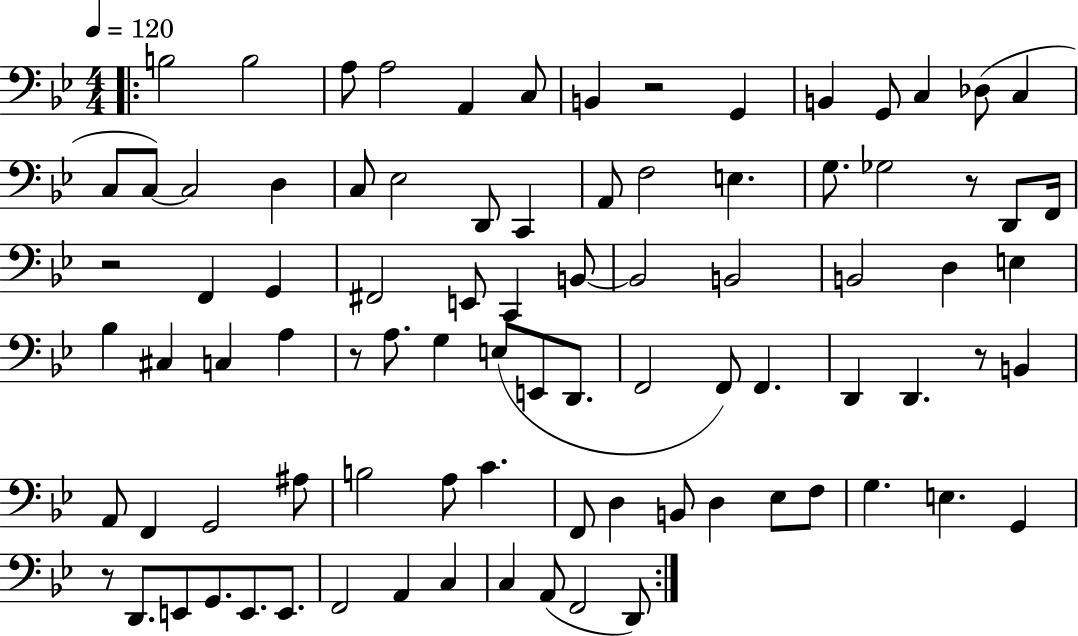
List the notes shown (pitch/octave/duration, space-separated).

B3/h B3/h A3/e A3/h A2/q C3/e B2/q R/h G2/q B2/q G2/e C3/q Db3/e C3/q C3/e C3/e C3/h D3/q C3/e Eb3/h D2/e C2/q A2/e F3/h E3/q. G3/e. Gb3/h R/e D2/e F2/s R/h F2/q G2/q F#2/h E2/e C2/q B2/e B2/h B2/h B2/h D3/q E3/q Bb3/q C#3/q C3/q A3/q R/e A3/e. G3/q E3/e E2/e D2/e. F2/h F2/e F2/q. D2/q D2/q. R/e B2/q A2/e F2/q G2/h A#3/e B3/h A3/e C4/q. F2/e D3/q B2/e D3/q Eb3/e F3/e G3/q. E3/q. G2/q R/e D2/e. E2/e G2/e. E2/e. E2/e. F2/h A2/q C3/q C3/q A2/e F2/h D2/e